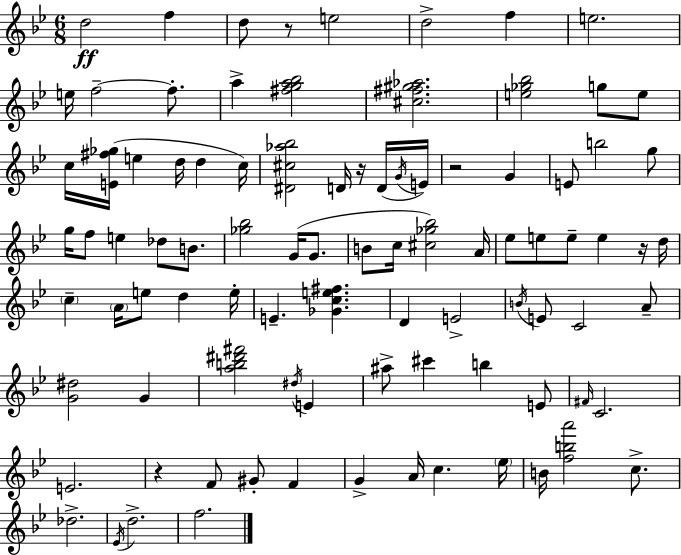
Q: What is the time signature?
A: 6/8